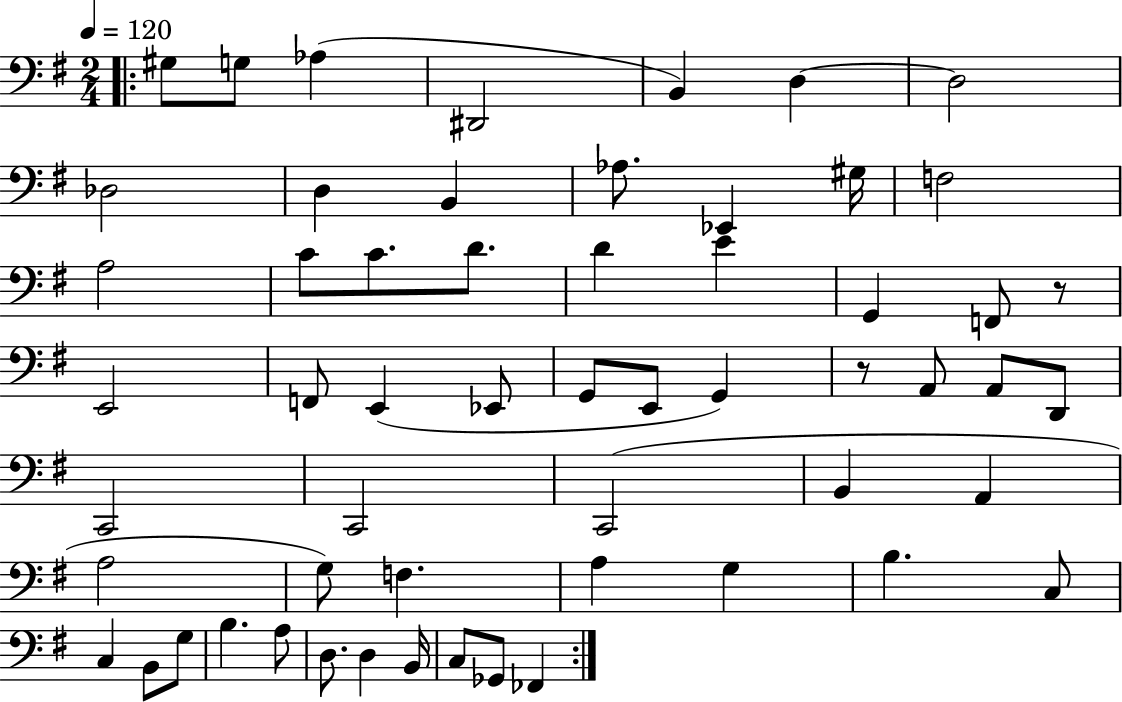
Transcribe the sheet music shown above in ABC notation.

X:1
T:
M:2/4
L:1/8
Q:1/4=120
K:G clef=bass
|: ^G, =G, (_A,2 | ^D,,4 | B,,2) D,2- | D,4 |
_D,4 | D,2 B,,2 | _A,3/2 _E,,2 ^G,/2 | =F,4 |
A,4 | C C3/2 D3/2 | D2 E2 | G,,2 =F,, z |
E,,4 | =F,, (E,,2 _E,, | G,, E,, G,,2) | z A,, A,, D,, |
C,,4 | C,,4 | (C,,4 | B,,2 A,,2 |
A,4 | G,) =F,3 | A,2 G,2 | B,3 C, |
C,2 B,, G, | B,3 A, | D,3/2 D,2 B,,/2 | C, _G,, _F,,2 :|